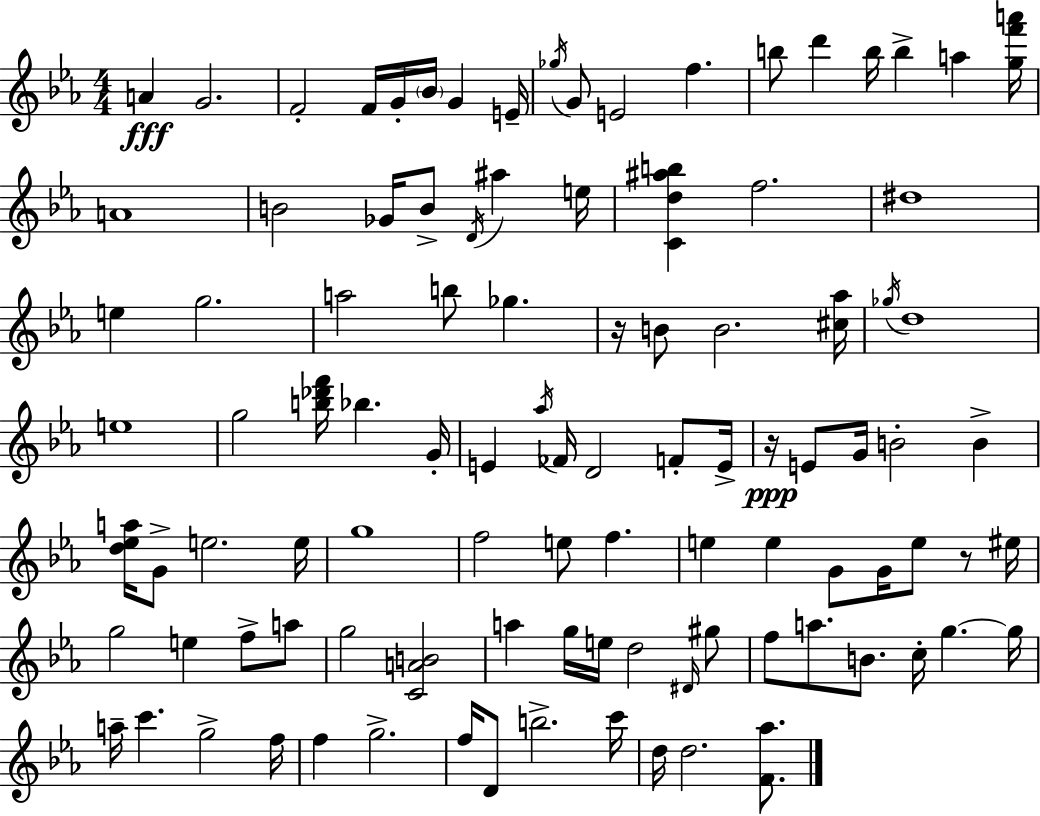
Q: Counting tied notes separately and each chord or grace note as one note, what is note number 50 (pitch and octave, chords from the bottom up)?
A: E4